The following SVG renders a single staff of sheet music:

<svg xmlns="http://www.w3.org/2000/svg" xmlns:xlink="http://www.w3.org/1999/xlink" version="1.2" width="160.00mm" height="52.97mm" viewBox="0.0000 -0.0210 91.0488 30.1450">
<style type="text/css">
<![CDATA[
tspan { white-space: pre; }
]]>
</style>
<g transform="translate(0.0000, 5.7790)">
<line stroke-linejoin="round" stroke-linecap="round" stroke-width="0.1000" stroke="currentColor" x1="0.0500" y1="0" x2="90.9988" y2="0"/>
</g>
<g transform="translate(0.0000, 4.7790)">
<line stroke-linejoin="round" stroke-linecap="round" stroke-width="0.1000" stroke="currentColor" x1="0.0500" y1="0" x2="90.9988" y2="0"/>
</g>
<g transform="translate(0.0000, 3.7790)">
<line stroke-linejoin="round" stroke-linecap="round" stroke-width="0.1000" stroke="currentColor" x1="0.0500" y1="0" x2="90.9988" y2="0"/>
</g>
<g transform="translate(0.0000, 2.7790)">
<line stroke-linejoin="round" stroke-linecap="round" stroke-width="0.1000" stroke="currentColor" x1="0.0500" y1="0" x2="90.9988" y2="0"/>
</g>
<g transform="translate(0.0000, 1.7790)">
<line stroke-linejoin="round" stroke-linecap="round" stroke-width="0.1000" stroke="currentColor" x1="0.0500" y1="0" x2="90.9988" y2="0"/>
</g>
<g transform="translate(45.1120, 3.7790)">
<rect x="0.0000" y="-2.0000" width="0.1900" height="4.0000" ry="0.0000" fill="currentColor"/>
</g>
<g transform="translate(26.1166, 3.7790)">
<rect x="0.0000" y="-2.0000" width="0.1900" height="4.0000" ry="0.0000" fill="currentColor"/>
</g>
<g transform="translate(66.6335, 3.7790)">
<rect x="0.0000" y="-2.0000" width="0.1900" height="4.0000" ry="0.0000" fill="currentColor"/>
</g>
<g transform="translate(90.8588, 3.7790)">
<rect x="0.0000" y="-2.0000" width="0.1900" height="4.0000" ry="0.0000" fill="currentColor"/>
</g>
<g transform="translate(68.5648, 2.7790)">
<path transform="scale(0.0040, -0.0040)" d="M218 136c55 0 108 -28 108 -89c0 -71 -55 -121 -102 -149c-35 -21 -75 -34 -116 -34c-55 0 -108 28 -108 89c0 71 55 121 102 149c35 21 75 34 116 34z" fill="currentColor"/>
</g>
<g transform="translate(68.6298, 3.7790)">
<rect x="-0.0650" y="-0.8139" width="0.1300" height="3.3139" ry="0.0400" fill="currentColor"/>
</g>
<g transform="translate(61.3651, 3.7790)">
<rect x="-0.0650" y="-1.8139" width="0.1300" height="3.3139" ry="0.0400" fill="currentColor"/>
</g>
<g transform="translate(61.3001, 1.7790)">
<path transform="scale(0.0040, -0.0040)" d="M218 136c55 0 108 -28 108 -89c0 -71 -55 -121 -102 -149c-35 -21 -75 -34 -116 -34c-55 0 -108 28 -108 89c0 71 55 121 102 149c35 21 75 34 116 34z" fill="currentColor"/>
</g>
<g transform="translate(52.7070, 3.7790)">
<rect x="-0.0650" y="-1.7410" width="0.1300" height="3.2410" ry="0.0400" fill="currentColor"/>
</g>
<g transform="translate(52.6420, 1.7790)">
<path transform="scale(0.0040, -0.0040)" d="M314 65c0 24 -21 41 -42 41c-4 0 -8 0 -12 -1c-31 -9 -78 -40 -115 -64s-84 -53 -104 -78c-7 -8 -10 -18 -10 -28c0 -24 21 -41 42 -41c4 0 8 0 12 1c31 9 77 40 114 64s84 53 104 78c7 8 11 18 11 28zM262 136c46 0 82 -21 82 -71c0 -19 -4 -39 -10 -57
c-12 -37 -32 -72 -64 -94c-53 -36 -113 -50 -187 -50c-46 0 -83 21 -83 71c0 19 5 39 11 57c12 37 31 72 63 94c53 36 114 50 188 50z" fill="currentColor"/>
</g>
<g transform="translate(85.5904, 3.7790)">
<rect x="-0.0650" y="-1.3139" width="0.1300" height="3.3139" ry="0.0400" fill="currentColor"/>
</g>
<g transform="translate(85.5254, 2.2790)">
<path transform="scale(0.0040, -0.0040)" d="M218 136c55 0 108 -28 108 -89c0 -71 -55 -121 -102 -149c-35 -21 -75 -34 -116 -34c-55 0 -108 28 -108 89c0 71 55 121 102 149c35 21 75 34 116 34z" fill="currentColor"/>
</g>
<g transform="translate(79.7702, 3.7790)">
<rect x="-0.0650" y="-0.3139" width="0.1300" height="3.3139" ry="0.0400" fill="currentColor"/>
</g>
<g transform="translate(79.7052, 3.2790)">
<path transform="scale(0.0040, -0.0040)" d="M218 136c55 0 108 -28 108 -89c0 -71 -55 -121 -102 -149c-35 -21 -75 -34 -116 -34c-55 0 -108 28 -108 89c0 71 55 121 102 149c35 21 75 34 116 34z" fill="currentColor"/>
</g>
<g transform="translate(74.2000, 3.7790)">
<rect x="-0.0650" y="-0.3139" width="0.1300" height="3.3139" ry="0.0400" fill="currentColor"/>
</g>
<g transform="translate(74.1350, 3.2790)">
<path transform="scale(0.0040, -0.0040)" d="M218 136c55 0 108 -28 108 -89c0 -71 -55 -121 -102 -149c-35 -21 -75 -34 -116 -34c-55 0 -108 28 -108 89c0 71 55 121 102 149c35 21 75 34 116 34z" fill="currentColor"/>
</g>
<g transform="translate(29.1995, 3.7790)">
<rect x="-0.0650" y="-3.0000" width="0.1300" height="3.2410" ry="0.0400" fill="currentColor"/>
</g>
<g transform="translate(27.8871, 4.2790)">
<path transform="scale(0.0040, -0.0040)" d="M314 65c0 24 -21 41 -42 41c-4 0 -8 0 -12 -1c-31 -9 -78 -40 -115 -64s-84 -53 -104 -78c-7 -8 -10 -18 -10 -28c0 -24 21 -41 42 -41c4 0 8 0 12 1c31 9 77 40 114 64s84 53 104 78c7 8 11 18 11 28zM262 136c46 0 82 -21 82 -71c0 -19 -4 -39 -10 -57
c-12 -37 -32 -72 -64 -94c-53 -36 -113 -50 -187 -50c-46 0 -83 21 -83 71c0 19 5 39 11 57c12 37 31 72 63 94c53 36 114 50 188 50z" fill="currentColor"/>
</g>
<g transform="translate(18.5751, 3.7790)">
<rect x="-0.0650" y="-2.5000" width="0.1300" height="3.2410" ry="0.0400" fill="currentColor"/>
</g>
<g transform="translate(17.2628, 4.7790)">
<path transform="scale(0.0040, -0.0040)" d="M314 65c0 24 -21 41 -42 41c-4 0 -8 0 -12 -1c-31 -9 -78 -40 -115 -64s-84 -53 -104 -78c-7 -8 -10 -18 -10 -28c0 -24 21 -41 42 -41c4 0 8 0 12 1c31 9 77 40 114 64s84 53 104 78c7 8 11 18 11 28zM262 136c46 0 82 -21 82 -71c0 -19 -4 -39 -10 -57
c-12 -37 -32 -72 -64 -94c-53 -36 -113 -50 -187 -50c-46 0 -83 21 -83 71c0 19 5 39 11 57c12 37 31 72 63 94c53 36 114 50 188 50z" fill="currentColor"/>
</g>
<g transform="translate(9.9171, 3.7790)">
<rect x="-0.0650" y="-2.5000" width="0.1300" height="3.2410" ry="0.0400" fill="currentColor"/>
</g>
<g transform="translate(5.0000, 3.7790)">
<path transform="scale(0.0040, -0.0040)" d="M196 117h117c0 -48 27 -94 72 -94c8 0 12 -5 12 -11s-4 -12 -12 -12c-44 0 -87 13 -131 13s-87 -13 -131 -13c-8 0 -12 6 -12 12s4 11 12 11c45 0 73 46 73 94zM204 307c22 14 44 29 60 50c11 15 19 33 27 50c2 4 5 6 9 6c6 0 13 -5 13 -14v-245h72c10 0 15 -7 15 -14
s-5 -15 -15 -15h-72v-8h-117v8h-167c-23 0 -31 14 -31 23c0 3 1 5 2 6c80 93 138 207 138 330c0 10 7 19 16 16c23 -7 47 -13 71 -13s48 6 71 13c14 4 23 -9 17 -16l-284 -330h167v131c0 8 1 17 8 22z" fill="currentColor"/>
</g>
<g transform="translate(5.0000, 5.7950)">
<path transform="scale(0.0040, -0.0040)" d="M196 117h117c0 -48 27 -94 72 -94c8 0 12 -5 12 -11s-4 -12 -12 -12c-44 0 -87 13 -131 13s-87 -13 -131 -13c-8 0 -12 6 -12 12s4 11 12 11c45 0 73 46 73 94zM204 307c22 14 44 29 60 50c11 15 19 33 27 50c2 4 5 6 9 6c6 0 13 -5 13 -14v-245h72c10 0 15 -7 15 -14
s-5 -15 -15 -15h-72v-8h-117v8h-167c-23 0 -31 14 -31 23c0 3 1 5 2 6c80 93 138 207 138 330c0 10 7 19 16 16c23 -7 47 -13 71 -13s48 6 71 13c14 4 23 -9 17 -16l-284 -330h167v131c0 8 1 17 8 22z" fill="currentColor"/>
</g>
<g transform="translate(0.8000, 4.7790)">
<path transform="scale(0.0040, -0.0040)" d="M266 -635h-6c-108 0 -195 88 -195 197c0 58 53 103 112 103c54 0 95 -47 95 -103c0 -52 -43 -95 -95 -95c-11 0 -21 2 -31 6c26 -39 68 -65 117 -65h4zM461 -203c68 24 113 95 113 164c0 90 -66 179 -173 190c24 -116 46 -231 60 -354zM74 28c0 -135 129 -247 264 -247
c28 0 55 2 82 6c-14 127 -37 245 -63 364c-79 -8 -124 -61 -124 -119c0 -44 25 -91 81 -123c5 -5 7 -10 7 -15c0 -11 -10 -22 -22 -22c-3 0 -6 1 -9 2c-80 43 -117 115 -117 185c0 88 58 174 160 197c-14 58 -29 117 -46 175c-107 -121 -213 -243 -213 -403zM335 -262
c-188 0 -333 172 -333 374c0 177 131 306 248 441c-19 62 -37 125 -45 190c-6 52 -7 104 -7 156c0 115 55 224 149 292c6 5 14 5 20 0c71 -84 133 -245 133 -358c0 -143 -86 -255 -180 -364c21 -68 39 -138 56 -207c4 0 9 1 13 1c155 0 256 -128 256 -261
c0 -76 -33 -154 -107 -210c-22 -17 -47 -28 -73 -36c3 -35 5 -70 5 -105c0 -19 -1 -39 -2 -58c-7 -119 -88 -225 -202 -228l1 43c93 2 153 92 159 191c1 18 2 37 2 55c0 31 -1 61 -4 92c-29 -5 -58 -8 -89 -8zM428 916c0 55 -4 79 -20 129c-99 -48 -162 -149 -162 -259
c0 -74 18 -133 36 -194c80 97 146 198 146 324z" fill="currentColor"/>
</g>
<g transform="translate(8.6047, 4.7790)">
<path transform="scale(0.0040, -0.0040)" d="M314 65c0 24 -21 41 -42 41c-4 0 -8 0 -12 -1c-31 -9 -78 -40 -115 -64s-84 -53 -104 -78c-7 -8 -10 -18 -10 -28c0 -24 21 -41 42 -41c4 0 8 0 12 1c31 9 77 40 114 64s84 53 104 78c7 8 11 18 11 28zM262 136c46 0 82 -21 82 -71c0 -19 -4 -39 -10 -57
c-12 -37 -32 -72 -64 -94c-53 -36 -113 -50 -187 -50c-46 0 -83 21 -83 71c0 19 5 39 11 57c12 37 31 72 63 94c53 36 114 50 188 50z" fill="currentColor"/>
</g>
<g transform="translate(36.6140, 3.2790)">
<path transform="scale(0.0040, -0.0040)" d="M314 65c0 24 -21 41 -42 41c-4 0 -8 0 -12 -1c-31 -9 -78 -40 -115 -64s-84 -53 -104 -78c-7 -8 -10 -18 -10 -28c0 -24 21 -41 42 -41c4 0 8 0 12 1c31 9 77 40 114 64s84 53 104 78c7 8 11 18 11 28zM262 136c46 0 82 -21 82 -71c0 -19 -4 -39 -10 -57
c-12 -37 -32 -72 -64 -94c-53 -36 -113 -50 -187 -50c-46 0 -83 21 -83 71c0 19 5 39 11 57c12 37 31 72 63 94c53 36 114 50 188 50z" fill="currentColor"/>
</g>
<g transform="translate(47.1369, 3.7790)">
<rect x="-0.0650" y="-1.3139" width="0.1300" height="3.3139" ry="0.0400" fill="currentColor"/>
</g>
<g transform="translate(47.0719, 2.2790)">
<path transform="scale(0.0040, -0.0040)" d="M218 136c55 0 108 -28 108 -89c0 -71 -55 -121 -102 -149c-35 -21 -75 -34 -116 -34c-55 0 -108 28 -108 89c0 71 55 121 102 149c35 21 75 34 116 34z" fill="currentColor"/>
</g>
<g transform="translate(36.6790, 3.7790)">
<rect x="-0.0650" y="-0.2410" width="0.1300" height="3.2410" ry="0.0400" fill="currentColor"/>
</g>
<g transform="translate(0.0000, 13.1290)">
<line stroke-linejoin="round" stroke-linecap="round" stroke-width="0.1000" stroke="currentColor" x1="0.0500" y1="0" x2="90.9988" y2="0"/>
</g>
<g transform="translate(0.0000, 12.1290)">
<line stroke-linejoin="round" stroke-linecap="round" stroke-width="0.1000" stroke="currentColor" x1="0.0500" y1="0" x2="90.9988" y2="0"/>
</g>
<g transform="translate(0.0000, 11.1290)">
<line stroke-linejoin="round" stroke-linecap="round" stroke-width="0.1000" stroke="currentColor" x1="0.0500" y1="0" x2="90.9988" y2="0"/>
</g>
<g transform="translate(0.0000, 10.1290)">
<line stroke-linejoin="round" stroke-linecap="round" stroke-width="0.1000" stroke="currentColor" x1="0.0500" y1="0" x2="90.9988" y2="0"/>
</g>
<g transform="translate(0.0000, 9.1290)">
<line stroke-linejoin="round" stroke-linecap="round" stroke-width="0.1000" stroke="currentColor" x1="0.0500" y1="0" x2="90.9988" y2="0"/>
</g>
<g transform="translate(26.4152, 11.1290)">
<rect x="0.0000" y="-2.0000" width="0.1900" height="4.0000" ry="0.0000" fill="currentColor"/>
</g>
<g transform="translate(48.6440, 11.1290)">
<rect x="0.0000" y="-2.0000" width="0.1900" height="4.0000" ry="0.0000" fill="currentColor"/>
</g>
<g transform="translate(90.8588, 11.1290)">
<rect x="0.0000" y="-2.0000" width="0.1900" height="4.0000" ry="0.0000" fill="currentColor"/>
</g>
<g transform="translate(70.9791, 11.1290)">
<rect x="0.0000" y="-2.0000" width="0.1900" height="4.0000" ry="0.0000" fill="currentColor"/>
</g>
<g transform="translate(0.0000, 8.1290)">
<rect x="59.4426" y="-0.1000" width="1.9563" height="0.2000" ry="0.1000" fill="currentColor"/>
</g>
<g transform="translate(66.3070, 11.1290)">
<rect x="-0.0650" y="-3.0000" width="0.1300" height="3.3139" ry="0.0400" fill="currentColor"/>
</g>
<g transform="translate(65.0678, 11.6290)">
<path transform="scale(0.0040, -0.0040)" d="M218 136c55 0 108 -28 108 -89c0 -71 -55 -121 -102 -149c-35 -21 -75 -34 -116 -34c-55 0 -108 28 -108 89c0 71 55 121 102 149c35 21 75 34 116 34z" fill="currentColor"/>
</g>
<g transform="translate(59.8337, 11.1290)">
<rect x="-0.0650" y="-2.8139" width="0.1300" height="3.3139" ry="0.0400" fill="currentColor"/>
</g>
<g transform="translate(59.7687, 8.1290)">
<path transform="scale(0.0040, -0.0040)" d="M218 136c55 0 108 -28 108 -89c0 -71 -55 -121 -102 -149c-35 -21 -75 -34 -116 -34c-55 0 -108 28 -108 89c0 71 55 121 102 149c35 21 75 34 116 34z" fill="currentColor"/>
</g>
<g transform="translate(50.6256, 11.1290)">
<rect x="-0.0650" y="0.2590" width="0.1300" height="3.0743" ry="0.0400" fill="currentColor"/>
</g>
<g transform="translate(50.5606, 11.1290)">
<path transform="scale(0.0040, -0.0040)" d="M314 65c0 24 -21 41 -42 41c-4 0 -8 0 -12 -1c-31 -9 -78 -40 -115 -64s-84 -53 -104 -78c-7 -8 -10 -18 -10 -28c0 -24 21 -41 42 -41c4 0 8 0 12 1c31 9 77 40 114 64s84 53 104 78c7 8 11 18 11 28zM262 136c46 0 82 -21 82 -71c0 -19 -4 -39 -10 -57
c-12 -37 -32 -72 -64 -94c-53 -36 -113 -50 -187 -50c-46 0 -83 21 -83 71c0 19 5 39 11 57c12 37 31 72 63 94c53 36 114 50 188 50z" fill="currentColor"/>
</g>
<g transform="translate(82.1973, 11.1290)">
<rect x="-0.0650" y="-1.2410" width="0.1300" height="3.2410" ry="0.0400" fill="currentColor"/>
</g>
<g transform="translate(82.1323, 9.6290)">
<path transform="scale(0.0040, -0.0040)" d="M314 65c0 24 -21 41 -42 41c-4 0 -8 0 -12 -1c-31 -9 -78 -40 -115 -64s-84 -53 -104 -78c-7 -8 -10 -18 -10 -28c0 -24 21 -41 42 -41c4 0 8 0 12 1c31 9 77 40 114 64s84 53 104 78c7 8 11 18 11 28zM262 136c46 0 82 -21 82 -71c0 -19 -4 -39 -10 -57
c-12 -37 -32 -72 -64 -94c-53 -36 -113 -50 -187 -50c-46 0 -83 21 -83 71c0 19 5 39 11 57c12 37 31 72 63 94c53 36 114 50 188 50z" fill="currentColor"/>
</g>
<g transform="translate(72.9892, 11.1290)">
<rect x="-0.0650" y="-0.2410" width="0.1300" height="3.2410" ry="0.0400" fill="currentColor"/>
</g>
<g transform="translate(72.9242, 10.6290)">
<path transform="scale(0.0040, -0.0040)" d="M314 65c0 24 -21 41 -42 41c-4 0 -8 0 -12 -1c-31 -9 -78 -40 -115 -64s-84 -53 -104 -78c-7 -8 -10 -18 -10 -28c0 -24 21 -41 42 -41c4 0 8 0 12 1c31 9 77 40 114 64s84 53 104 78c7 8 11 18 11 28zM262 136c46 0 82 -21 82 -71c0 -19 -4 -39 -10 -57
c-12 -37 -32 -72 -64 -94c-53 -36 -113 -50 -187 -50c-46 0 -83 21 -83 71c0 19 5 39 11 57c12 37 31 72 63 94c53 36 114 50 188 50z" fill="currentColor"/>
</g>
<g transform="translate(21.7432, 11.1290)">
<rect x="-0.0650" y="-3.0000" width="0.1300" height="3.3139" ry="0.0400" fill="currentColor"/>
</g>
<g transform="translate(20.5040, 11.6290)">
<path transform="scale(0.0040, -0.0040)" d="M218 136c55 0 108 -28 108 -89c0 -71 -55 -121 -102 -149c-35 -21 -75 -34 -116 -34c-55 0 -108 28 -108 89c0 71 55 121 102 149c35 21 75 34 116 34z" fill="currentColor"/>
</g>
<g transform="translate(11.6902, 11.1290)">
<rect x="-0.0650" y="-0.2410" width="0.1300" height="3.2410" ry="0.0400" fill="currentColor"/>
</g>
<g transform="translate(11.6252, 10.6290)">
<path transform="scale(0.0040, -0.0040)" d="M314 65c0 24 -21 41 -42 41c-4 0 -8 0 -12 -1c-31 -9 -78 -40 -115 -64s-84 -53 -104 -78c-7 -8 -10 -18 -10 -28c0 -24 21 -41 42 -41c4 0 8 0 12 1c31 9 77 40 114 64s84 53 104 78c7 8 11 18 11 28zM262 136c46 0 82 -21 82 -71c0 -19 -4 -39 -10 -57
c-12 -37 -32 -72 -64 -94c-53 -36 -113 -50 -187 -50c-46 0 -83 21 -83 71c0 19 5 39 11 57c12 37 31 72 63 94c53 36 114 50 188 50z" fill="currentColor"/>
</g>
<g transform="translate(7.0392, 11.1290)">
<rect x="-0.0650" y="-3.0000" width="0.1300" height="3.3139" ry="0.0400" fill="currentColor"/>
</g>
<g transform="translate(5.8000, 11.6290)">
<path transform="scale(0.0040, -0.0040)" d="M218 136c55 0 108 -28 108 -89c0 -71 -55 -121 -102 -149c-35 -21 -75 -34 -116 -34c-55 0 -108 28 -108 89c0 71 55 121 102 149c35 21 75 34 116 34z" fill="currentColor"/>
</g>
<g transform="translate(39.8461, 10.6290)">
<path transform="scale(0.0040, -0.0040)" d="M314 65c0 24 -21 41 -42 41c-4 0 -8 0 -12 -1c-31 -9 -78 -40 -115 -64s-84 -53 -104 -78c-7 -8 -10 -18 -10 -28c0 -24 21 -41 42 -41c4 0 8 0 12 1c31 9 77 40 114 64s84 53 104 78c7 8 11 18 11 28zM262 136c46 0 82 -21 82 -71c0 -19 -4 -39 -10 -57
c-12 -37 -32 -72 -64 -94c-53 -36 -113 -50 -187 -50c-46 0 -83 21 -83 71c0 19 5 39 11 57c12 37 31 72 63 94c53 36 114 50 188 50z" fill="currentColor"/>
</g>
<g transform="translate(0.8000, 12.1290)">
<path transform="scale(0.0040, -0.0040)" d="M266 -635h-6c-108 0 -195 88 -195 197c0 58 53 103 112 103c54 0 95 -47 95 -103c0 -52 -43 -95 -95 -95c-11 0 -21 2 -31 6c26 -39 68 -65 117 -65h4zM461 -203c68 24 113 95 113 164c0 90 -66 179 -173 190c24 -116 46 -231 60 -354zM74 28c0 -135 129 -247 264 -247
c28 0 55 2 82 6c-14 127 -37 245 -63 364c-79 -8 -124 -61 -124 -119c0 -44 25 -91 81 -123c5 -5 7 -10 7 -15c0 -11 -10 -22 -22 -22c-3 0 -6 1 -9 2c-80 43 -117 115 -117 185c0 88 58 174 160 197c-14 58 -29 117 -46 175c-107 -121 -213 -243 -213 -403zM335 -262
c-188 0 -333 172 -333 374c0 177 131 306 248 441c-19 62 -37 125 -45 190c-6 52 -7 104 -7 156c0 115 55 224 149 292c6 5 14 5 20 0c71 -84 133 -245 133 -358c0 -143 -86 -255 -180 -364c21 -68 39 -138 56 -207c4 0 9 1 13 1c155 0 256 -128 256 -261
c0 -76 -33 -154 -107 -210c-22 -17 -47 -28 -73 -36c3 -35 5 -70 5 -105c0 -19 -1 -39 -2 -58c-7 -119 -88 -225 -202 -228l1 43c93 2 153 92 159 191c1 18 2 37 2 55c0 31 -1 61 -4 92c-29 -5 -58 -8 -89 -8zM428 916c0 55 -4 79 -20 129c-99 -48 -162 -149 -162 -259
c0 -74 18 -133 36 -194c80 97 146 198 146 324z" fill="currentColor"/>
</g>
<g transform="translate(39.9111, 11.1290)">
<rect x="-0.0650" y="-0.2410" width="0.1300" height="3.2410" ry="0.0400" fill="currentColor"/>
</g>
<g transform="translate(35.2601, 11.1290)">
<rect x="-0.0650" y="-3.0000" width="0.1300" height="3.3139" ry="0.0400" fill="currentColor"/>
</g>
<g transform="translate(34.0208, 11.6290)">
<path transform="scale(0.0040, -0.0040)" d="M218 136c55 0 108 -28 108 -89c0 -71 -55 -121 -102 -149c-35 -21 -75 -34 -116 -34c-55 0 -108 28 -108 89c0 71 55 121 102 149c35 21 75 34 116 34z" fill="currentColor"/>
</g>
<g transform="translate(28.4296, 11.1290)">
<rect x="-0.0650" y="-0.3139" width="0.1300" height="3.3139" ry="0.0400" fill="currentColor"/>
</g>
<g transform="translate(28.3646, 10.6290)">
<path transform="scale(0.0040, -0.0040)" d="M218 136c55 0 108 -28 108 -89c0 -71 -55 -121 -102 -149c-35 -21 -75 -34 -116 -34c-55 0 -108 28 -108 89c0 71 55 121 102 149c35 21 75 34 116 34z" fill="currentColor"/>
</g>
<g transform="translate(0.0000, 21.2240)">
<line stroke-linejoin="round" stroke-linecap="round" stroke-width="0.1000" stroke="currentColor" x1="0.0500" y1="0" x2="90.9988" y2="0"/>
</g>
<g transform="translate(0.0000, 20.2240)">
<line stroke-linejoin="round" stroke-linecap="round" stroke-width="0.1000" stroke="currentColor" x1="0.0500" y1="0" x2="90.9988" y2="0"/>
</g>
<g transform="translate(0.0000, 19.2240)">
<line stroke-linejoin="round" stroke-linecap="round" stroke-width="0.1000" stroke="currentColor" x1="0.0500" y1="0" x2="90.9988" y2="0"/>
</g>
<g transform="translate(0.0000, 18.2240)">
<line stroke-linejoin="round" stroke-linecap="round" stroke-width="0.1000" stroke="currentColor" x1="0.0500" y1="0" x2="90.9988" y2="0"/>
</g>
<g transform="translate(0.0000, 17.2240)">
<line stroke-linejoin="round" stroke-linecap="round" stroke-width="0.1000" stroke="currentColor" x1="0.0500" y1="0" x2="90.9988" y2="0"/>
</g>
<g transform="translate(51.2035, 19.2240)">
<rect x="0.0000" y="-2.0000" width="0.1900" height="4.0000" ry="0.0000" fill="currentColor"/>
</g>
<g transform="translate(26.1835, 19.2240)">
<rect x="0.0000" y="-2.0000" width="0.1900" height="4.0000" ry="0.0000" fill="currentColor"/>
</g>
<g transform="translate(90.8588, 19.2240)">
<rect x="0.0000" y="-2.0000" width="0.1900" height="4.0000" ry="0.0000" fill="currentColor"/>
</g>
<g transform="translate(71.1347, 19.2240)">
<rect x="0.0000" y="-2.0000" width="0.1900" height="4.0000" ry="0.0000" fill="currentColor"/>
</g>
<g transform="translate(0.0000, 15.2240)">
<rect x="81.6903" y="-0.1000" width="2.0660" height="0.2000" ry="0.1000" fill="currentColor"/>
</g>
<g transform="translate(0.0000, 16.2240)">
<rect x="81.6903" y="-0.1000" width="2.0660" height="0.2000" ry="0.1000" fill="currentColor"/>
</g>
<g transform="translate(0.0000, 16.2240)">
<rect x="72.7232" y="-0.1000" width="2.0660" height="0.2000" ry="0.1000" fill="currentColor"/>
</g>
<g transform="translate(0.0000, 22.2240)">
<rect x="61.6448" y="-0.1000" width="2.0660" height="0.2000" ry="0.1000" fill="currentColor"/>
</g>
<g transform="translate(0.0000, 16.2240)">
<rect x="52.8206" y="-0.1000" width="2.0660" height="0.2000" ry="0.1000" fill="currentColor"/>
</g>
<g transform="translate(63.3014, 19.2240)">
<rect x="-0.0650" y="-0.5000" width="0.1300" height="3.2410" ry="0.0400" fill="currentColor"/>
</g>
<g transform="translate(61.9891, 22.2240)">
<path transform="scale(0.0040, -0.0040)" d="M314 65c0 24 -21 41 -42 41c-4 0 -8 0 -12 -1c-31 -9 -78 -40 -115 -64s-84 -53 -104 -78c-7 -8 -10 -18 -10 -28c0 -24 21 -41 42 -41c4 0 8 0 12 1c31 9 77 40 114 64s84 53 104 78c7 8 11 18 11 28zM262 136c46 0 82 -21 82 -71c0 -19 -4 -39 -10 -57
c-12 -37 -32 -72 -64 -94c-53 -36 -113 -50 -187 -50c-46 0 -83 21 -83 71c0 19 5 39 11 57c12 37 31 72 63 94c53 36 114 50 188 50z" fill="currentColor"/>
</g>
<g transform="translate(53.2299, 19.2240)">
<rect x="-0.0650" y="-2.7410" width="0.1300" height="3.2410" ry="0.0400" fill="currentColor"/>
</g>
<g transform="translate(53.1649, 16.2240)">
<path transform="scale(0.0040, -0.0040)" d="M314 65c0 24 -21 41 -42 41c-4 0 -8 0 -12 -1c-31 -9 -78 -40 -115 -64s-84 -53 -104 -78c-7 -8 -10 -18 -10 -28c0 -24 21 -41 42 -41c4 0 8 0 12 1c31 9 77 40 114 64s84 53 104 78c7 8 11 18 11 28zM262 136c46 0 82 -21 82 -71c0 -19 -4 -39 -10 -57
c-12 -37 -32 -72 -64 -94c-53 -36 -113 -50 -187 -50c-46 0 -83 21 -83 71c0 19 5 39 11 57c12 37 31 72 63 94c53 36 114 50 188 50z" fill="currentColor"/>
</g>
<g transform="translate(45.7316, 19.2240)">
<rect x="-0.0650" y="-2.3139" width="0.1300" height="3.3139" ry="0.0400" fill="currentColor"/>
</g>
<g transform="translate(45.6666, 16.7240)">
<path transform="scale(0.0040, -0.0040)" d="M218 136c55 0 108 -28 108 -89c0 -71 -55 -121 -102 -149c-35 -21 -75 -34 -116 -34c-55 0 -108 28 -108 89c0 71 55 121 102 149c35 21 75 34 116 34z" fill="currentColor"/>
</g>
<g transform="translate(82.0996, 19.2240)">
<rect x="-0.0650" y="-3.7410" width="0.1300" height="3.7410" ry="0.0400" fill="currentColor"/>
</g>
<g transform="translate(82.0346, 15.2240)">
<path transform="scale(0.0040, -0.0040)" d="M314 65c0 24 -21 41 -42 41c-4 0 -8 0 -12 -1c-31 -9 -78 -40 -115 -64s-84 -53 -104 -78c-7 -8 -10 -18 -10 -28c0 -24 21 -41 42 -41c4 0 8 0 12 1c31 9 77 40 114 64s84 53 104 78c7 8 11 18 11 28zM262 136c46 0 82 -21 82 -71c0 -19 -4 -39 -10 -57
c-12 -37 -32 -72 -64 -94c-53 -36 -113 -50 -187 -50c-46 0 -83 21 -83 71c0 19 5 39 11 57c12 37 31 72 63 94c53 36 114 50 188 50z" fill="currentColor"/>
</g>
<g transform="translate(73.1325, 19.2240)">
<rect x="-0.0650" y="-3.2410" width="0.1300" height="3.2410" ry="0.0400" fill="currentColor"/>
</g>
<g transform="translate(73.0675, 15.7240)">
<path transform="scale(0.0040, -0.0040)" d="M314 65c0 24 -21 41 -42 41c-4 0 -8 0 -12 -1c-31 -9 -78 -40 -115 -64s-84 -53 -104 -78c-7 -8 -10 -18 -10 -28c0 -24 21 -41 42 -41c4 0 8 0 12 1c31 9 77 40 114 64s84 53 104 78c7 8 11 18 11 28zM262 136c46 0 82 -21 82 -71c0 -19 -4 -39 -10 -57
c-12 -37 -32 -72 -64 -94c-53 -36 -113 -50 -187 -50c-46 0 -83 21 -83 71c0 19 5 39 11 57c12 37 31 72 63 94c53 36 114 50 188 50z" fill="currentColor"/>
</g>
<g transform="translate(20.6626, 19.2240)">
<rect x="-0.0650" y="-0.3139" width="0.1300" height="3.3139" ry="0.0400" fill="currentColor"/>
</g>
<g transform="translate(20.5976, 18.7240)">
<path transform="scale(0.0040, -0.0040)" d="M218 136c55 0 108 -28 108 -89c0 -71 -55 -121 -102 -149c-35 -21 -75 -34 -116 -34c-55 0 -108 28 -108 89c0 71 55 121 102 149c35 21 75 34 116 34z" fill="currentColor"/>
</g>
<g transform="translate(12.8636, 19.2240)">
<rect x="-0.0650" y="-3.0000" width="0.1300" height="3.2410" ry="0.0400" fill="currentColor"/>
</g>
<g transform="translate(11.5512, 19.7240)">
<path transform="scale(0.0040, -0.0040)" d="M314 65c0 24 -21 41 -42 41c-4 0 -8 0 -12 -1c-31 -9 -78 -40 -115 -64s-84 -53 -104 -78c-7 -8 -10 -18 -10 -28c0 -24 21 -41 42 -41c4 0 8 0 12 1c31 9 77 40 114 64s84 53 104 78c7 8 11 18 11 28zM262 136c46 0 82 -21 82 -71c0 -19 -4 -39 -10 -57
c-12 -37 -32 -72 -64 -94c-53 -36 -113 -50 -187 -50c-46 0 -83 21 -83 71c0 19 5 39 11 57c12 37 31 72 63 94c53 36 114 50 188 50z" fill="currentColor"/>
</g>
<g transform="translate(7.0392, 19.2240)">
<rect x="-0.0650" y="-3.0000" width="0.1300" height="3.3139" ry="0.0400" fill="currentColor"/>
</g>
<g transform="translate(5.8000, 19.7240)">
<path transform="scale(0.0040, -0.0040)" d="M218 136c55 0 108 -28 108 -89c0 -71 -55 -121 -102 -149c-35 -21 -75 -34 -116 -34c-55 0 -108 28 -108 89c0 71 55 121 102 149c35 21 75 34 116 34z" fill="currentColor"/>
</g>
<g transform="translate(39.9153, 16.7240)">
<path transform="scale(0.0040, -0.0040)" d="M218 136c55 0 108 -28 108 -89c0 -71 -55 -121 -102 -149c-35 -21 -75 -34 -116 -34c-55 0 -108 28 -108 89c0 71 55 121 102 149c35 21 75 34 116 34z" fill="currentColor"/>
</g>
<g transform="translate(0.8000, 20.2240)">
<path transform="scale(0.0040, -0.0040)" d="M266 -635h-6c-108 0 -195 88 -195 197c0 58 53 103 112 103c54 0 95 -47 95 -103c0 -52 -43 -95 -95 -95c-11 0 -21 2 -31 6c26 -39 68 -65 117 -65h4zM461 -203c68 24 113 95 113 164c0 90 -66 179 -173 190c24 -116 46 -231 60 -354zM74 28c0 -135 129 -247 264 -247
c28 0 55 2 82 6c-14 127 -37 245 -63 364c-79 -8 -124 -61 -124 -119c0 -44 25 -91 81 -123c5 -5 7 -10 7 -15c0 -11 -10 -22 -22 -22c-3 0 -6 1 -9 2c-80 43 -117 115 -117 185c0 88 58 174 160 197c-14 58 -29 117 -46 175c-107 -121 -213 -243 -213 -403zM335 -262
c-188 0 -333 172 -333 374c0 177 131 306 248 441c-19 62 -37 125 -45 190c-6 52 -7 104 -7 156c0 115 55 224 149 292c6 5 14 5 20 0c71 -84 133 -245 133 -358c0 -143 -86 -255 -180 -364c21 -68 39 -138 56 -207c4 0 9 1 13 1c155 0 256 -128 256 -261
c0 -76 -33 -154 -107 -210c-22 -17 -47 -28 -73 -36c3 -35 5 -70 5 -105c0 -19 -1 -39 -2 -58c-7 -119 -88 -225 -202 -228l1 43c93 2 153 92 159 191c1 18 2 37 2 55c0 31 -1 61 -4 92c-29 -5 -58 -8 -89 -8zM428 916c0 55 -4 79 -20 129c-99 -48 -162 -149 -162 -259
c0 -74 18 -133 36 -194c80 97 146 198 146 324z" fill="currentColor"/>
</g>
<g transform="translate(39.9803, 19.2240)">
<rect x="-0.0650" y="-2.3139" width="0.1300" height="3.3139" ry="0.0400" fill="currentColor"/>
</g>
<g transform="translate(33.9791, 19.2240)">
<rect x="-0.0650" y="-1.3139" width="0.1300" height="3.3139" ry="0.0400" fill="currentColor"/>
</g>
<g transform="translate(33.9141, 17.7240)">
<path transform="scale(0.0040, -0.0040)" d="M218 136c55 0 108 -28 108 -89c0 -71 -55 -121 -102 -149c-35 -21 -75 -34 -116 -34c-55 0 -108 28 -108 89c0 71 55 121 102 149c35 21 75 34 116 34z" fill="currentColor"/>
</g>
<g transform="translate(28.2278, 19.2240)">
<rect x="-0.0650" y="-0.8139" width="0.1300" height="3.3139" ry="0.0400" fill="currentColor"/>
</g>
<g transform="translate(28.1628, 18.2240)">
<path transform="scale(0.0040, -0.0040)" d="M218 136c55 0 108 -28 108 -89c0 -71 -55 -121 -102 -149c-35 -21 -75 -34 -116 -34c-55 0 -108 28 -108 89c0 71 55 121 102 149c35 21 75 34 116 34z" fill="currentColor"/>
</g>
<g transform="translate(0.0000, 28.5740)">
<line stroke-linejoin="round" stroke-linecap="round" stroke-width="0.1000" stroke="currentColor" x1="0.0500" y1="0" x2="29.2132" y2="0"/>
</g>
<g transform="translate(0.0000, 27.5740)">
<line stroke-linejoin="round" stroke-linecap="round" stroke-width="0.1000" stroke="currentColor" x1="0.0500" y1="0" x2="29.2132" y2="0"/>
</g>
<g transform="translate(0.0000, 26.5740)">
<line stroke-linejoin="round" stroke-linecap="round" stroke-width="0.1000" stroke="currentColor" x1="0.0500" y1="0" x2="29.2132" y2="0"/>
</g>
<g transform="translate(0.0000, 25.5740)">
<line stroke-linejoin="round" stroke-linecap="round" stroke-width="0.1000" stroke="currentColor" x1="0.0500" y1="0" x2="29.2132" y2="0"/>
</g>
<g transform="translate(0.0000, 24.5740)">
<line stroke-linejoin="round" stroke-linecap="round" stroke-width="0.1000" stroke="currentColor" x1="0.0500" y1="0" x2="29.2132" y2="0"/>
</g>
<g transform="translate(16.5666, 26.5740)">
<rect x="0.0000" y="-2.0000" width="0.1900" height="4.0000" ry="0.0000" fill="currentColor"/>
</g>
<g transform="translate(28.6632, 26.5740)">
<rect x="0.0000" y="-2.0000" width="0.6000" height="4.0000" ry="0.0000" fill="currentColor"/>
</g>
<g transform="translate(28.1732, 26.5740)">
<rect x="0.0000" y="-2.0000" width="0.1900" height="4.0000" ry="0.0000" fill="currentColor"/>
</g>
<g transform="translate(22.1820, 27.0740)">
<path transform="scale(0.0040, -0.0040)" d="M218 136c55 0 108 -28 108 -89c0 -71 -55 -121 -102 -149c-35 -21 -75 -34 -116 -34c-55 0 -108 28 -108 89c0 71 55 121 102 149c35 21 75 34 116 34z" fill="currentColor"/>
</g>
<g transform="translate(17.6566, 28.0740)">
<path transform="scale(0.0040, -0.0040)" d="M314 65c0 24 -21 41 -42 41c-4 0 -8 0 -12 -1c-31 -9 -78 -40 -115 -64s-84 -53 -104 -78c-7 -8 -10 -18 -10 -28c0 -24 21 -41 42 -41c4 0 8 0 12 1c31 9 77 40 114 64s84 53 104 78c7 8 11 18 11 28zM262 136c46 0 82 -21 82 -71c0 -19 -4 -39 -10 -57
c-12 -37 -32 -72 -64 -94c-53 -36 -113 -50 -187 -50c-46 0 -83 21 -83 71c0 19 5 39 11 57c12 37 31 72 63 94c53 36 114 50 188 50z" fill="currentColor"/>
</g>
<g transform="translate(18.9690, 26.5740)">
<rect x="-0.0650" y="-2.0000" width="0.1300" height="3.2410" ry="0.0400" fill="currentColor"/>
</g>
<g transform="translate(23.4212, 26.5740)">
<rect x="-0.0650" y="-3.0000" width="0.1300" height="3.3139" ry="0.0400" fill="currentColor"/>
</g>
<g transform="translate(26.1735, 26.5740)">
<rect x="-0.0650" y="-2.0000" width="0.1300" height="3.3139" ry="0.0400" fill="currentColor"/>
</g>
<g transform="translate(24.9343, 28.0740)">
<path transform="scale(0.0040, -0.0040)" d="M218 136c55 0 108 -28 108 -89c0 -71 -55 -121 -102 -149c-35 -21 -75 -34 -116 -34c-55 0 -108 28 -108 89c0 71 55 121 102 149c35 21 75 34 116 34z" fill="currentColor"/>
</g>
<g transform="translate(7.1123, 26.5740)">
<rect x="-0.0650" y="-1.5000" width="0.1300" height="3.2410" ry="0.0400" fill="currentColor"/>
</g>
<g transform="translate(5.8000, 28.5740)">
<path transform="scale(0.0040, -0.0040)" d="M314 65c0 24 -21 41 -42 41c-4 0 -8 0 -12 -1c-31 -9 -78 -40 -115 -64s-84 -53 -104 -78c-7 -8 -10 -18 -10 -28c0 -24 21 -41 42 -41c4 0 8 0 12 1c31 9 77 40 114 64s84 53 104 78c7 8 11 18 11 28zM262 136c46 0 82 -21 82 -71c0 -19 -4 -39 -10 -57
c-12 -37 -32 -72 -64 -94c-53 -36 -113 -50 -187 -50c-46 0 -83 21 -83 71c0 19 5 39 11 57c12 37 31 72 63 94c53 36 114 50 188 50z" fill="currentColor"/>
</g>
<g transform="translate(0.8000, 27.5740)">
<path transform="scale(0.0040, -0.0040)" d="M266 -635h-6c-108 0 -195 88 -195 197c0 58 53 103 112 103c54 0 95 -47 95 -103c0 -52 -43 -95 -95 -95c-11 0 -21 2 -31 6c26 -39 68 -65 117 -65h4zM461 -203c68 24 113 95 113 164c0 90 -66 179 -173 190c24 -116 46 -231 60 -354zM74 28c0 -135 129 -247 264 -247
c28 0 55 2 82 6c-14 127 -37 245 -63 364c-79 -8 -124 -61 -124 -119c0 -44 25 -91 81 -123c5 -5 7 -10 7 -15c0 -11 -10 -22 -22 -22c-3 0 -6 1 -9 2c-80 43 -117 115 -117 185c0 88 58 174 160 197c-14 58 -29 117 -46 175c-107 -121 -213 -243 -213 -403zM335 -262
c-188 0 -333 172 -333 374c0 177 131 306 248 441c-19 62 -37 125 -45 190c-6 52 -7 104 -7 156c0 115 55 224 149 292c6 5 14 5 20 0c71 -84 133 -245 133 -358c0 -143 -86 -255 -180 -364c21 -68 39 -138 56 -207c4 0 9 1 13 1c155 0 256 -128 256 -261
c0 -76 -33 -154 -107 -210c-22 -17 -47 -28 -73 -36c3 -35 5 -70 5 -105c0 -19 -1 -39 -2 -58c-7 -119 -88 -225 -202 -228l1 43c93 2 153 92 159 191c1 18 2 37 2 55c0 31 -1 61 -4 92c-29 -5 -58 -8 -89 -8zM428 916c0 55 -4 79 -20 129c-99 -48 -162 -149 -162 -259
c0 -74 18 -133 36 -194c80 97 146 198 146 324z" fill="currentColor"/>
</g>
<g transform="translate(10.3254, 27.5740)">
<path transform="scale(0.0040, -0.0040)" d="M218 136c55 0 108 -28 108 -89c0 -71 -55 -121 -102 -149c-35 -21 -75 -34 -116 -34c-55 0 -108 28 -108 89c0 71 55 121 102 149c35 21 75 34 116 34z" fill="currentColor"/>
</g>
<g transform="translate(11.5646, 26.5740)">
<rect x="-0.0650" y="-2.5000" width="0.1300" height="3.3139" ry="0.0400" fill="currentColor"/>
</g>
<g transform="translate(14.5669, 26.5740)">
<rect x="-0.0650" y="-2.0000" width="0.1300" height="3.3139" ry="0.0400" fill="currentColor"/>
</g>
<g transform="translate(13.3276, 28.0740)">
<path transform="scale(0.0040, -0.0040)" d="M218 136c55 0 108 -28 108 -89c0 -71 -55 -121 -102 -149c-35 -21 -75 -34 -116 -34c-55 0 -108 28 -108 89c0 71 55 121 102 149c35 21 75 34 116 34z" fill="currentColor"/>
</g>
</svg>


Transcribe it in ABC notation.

X:1
T:
M:4/4
L:1/8
K:C
G4 G4 | A4 c4 | e2 f4 f2 | d2 c2 c2 e2 |
A2 c4 A2 | c2 A2 c4 | B4 a2 A2 | c4 e4 |
A2 A4 c2 | d2 e2 g2 g2 | a4 C4 | b4 c'4 |
E4 G2 F2 | F4 A2 F2 |]